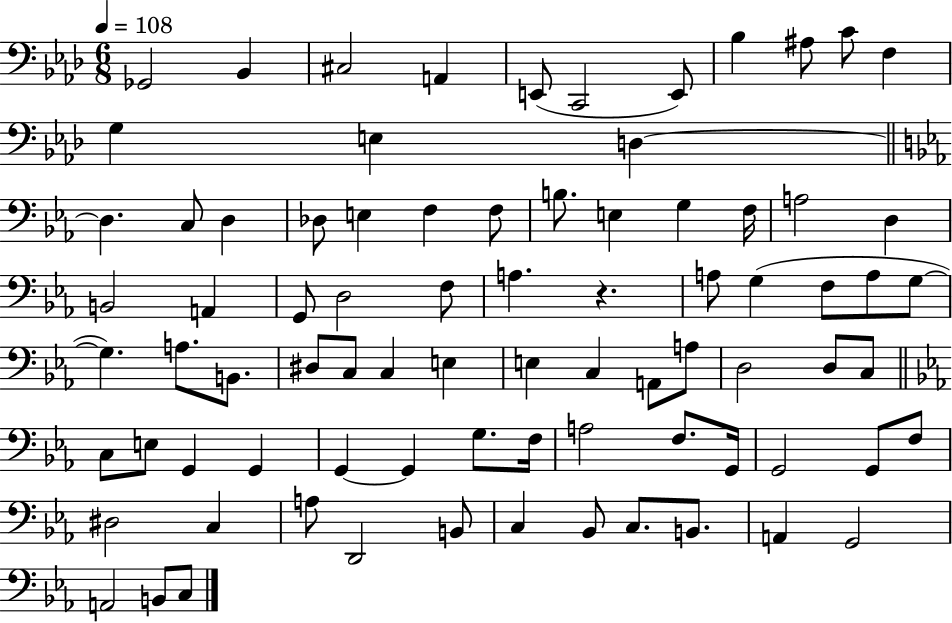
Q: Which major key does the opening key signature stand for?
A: Ab major